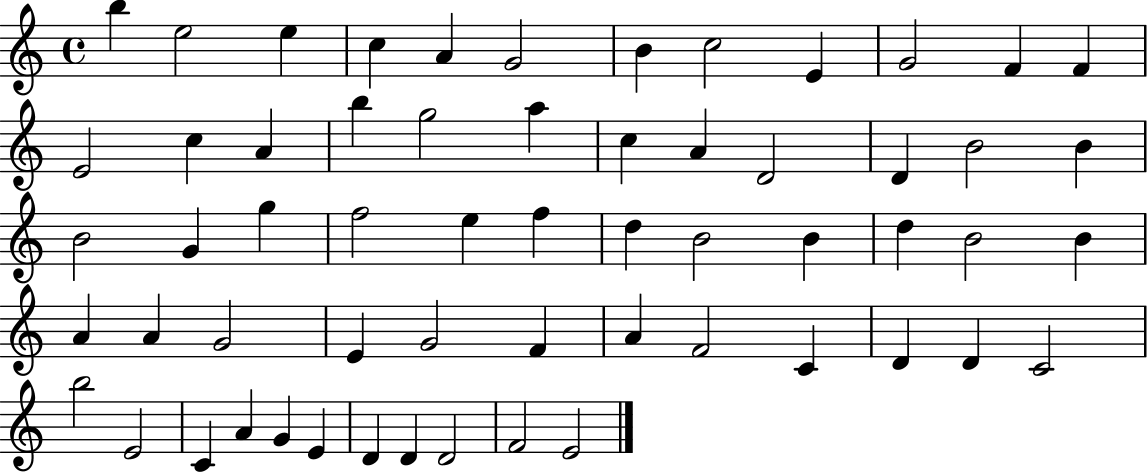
X:1
T:
M:C
L:1/8
K:C
b2 e4 e2 | c2 A2 G4 | B2 c4 E2 | G4 F2 F2 |
E4 c2 A2 | b2 g4 a2 | c2 A2 D4 | D2 B4 B2 |
B4 G2 g2 | f4 e2 f2 | d2 B4 B2 | d2 B4 B2 |
A2 A2 G4 | E2 G4 F2 | A2 F4 C2 | D2 D2 C4 |
b4 E4 | C2 A2 G2 E2 | D2 D2 D4 | F4 E4 |]